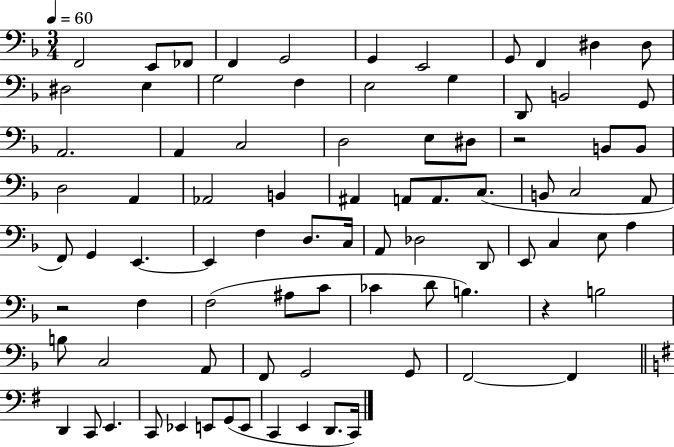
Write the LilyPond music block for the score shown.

{
  \clef bass
  \numericTimeSignature
  \time 3/4
  \key f \major
  \tempo 4 = 60
  f,2 e,8 fes,8 | f,4 g,2 | g,4 e,2 | g,8 f,4 dis4 dis8 | \break dis2 e4 | g2 f4 | e2 g4 | d,8 b,2 g,8 | \break a,2. | a,4 c2 | d2 e8 dis8 | r2 b,8 b,8 | \break d2 a,4 | aes,2 b,4 | ais,4 a,8 a,8. c8.( | b,8 c2 a,8 | \break f,8) g,4 e,4.~ | e,4 f4 d8. c16 | a,8 des2 d,8 | e,8 c4 e8 a4 | \break r2 f4 | f2( ais8 c'8 | ces'4 d'8 b4.) | r4 b2 | \break b8 c2 a,8 | f,8 g,2 g,8 | f,2~ f,4 | \bar "||" \break \key g \major d,4 c,8 e,4. | c,8 ees,4 e,8 g,8( e,8 | c,4 e,4 d,8. c,16) | \bar "|."
}